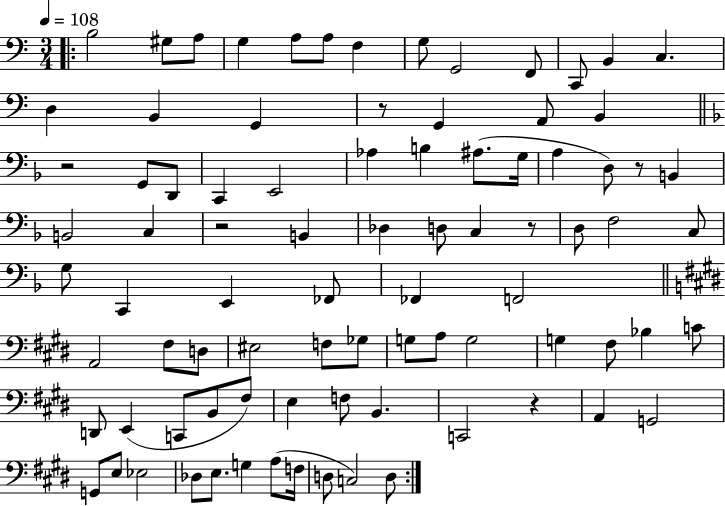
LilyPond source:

{
  \clef bass
  \numericTimeSignature
  \time 3/4
  \key c \major
  \tempo 4 = 108
  \repeat volta 2 { \bar ".|:" b2 gis8 a8 | g4 a8 a8 f4 | g8 g,2 f,8 | c,8 b,4 c4. | \break d4 b,4 g,4 | r8 g,4 a,8 b,4 | \bar "||" \break \key f \major r2 g,8 d,8 | c,4 e,2 | aes4 b4 ais8.( g16 | a4 d8) r8 b,4 | \break b,2 c4 | r2 b,4 | des4 d8 c4 r8 | d8 f2 c8 | \break g8 c,4 e,4 fes,8 | fes,4 f,2 | \bar "||" \break \key e \major a,2 fis8 d8 | eis2 f8 ges8 | g8 a8 g2 | g4 fis8 bes4 c'8 | \break d,8 e,4( c,8 b,8 fis8) | e4 f8 b,4. | c,2 r4 | a,4 g,2 | \break g,8 e8 ees2 | des8 e8. g4 a8( f16 | d8 c2) d8 | }
}